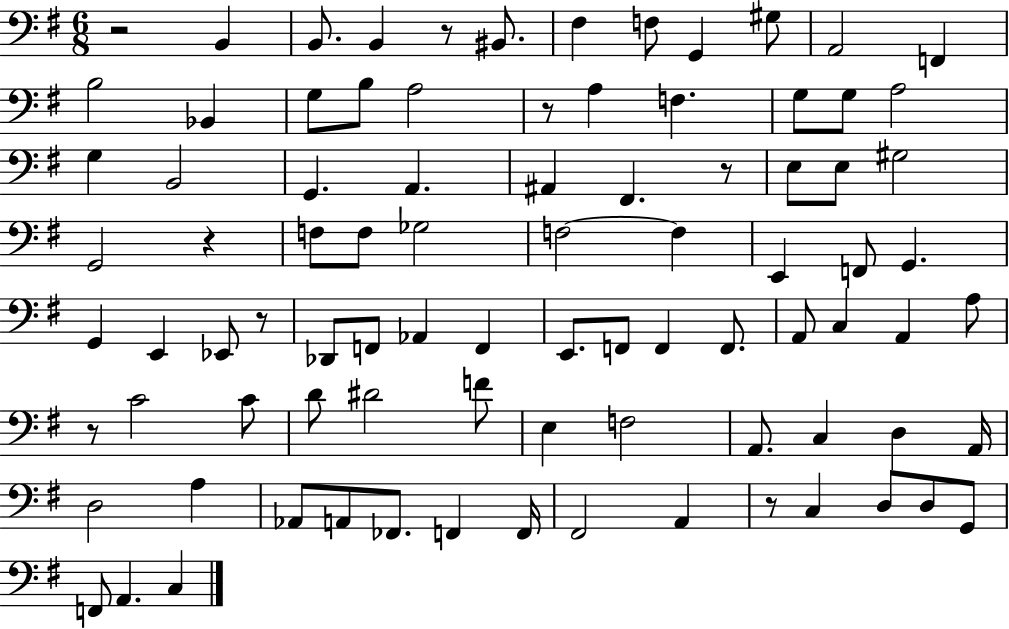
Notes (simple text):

R/h B2/q B2/e. B2/q R/e B#2/e. F#3/q F3/e G2/q G#3/e A2/h F2/q B3/h Bb2/q G3/e B3/e A3/h R/e A3/q F3/q. G3/e G3/e A3/h G3/q B2/h G2/q. A2/q. A#2/q F#2/q. R/e E3/e E3/e G#3/h G2/h R/q F3/e F3/e Gb3/h F3/h F3/q E2/q F2/e G2/q. G2/q E2/q Eb2/e R/e Db2/e F2/e Ab2/q F2/q E2/e. F2/e F2/q F2/e. A2/e C3/q A2/q A3/e R/e C4/h C4/e D4/e D#4/h F4/e E3/q F3/h A2/e. C3/q D3/q A2/s D3/h A3/q Ab2/e A2/e Fb2/e. F2/q F2/s F#2/h A2/q R/e C3/q D3/e D3/e G2/e F2/e A2/q. C3/q